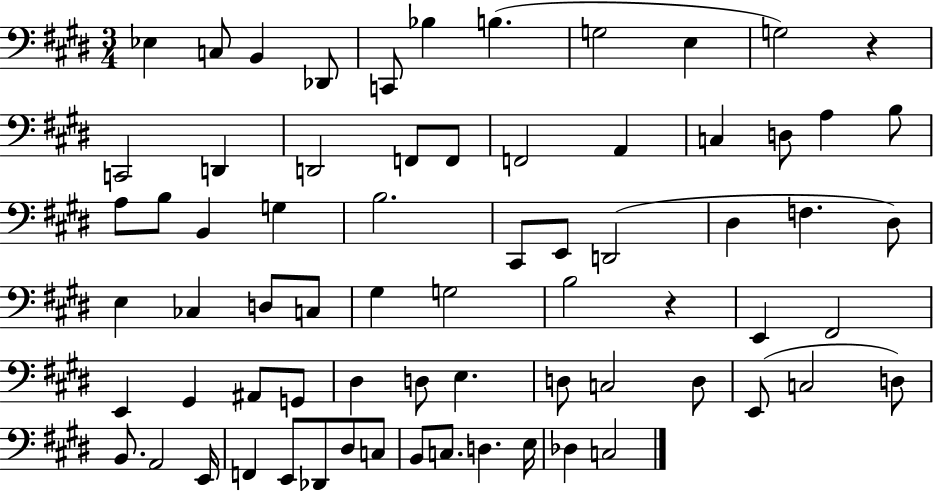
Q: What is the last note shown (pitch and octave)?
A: C3